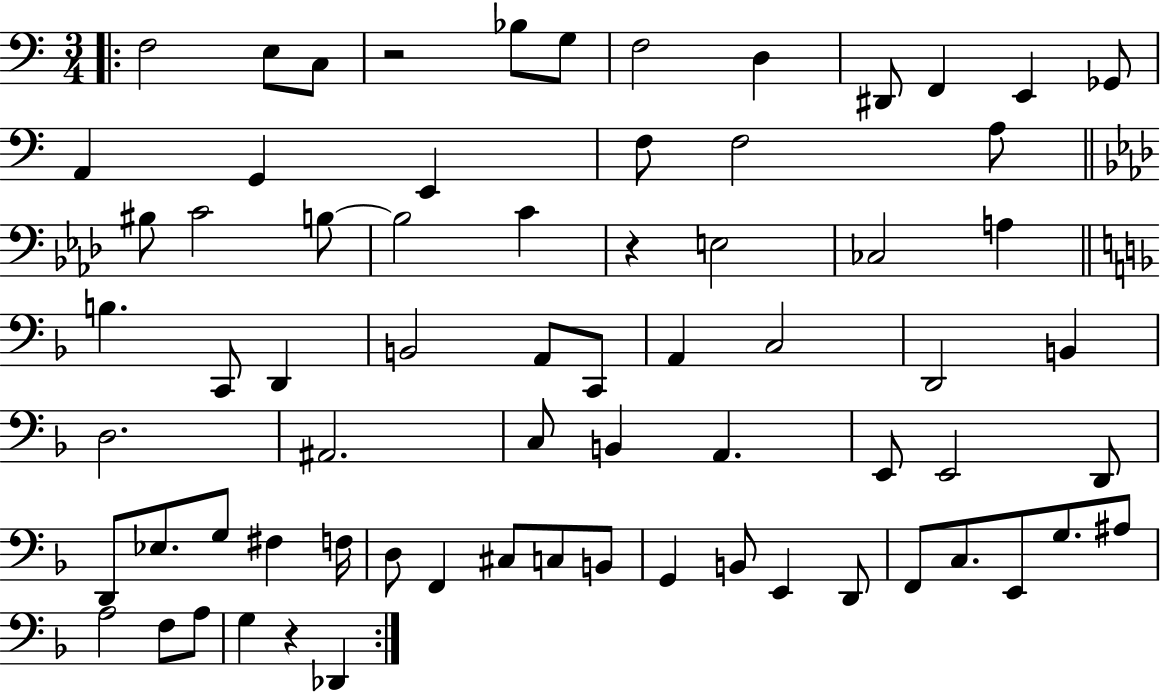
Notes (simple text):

F3/h E3/e C3/e R/h Bb3/e G3/e F3/h D3/q D#2/e F2/q E2/q Gb2/e A2/q G2/q E2/q F3/e F3/h A3/e B#3/e C4/h B3/e B3/h C4/q R/q E3/h Cb3/h A3/q B3/q. C2/e D2/q B2/h A2/e C2/e A2/q C3/h D2/h B2/q D3/h. A#2/h. C3/e B2/q A2/q. E2/e E2/h D2/e D2/e Eb3/e. G3/e F#3/q F3/s D3/e F2/q C#3/e C3/e B2/e G2/q B2/e E2/q D2/e F2/e C3/e. E2/e G3/e. A#3/e A3/h F3/e A3/e G3/q R/q Db2/q